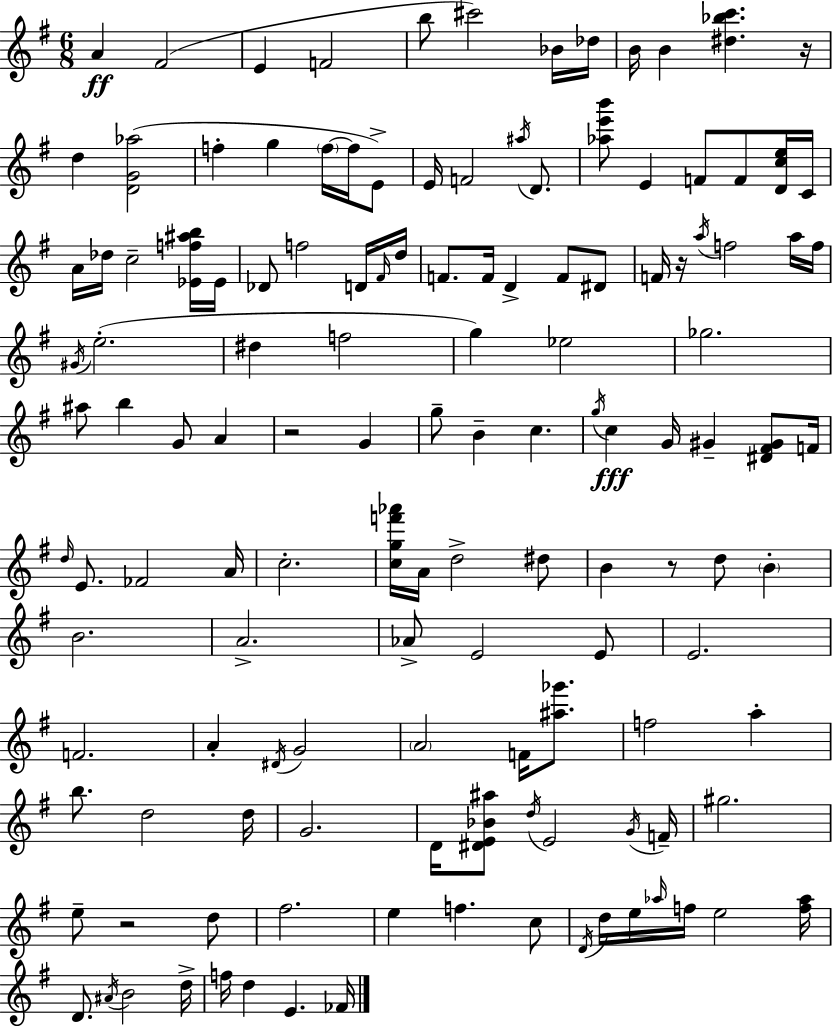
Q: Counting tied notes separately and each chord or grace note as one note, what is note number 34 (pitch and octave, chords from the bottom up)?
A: Db4